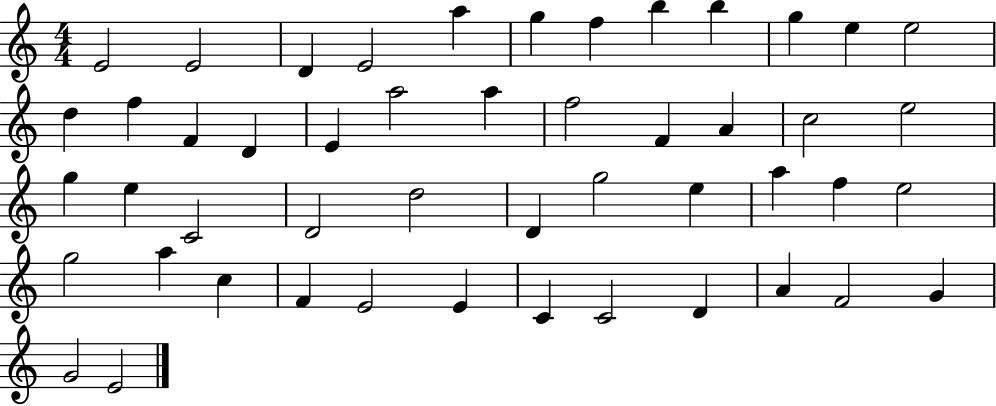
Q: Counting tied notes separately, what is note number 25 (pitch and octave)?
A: G5